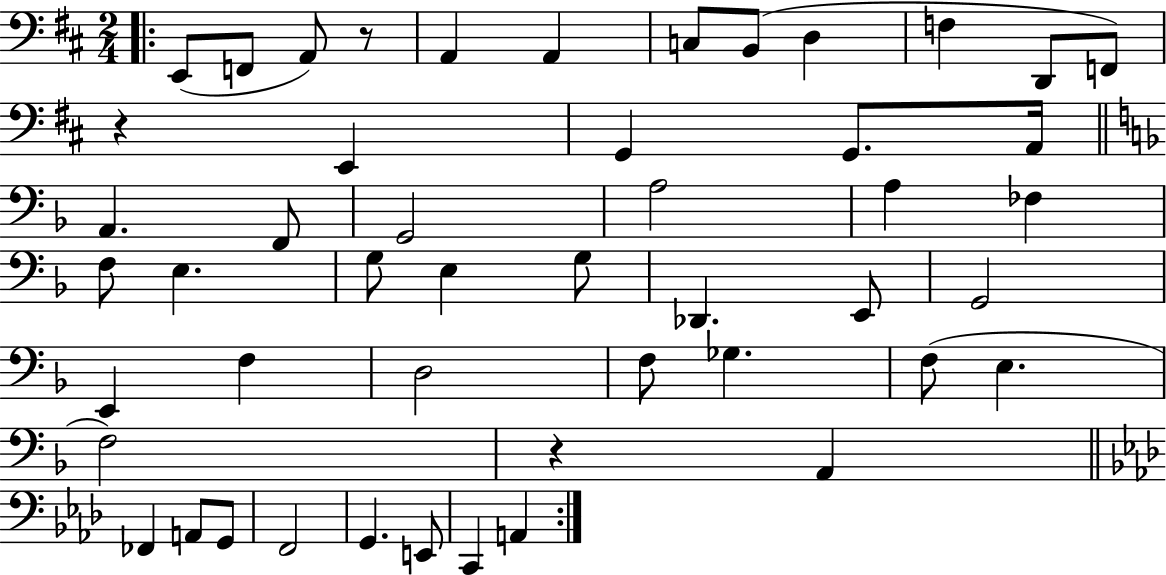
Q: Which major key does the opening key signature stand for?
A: D major